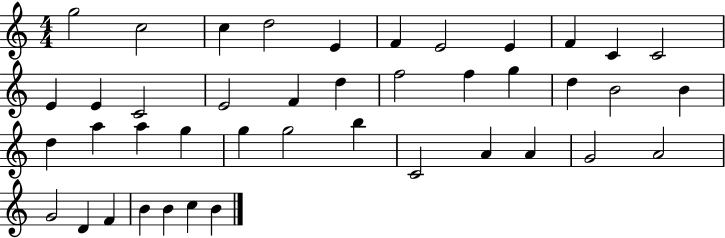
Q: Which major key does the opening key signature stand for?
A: C major